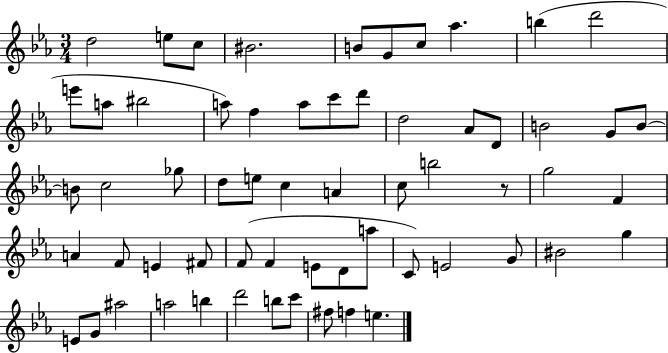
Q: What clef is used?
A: treble